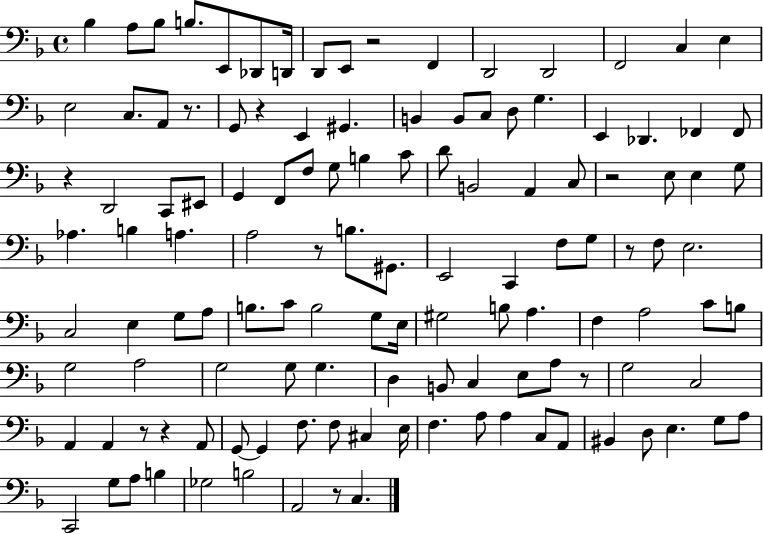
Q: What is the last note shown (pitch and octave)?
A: C3